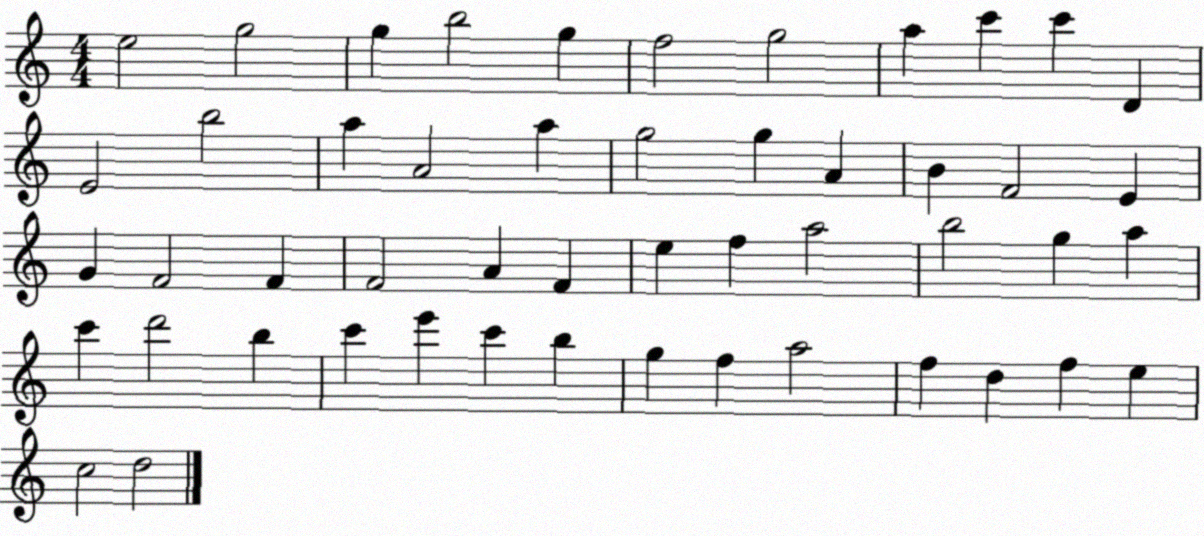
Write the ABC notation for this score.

X:1
T:
M:4/4
L:1/8
K:C
e4 g4 | g2 b4 g2 | f4 g4 | a2 c'2 c'2 D2 |
E4 b4 | a2 A4 a2 | g4 g2 A2 | B2 F4 E2 |
G2 F4 F2 | F4 A2 F2 | e2 f2 a4 | b4 g2 a2 |
c'2 d'4 b2 | c'2 e'2 c'2 b2 | g2 f2 a4 | f2 d2 f2 e2 |
c4 d4 |]